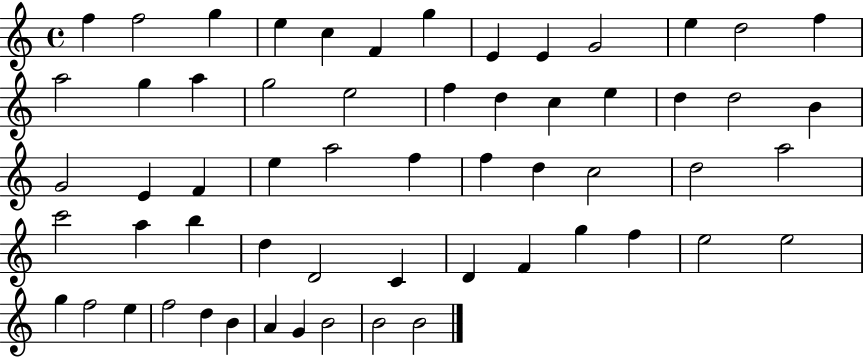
X:1
T:
M:C
L:1/8
K:C
f2 f4 g2 | e2 c2 F2 g2 | E2 E2 G4 | e2 d4 f2 |
a4 g2 a2 | g4 e4 | f2 d2 c2 e2 | d2 d4 B2 |
G4 E2 F2 | e2 a4 f2 | f2 d2 c4 | d4 a4 |
c'4 a2 b2 | d2 D4 C2 | D2 F2 g2 f2 | e4 e4 |
g2 f4 e2 | f4 d2 B2 | A2 G2 B4 | B4 B4 |]